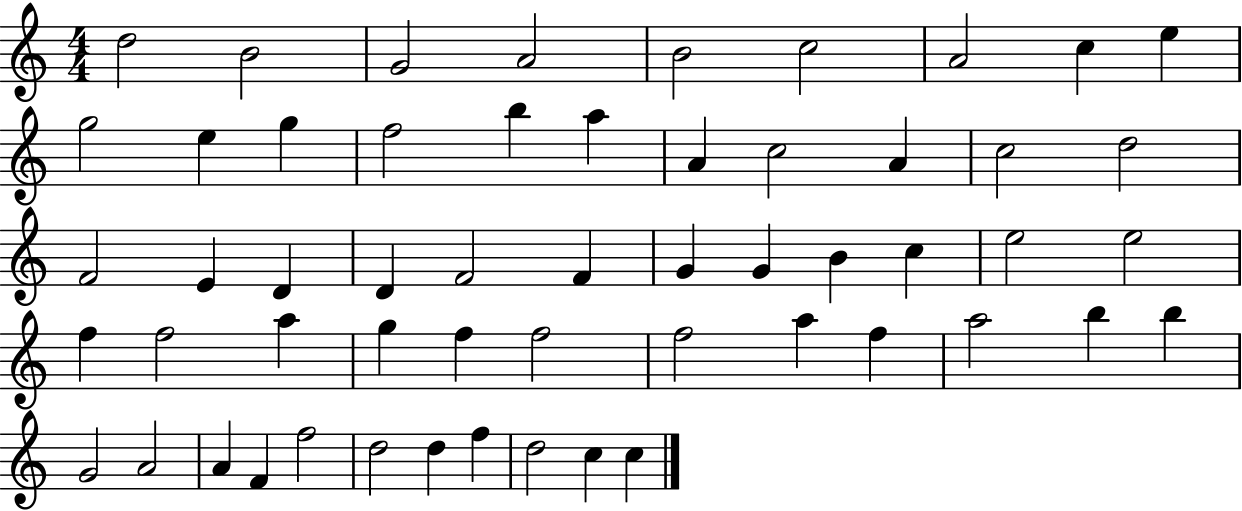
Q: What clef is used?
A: treble